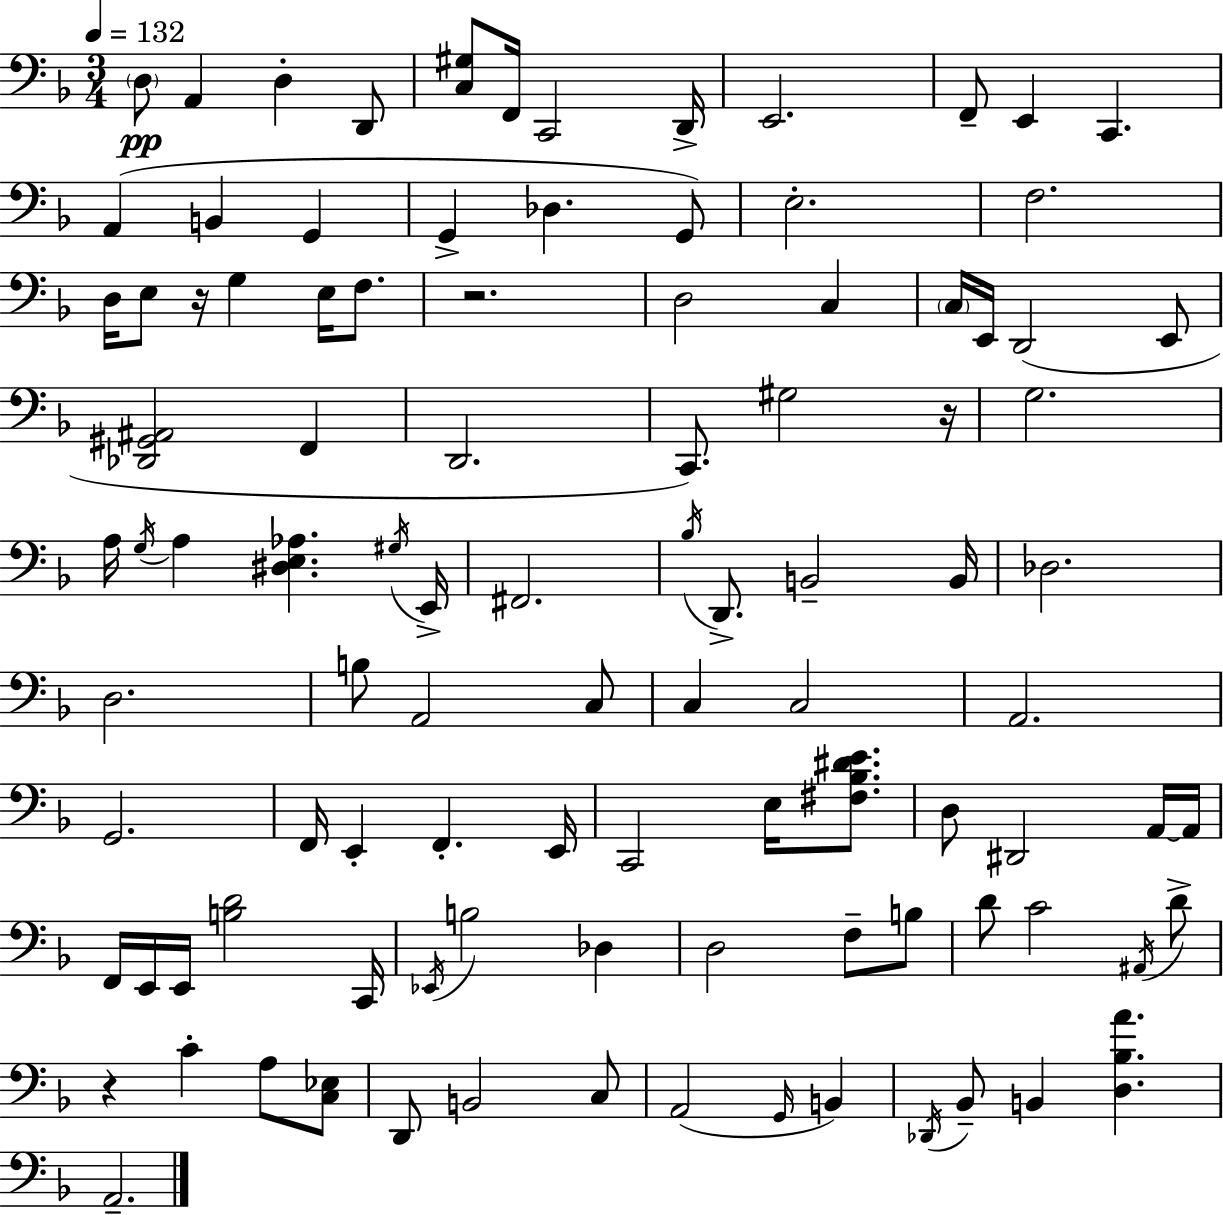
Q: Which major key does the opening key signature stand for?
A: F major